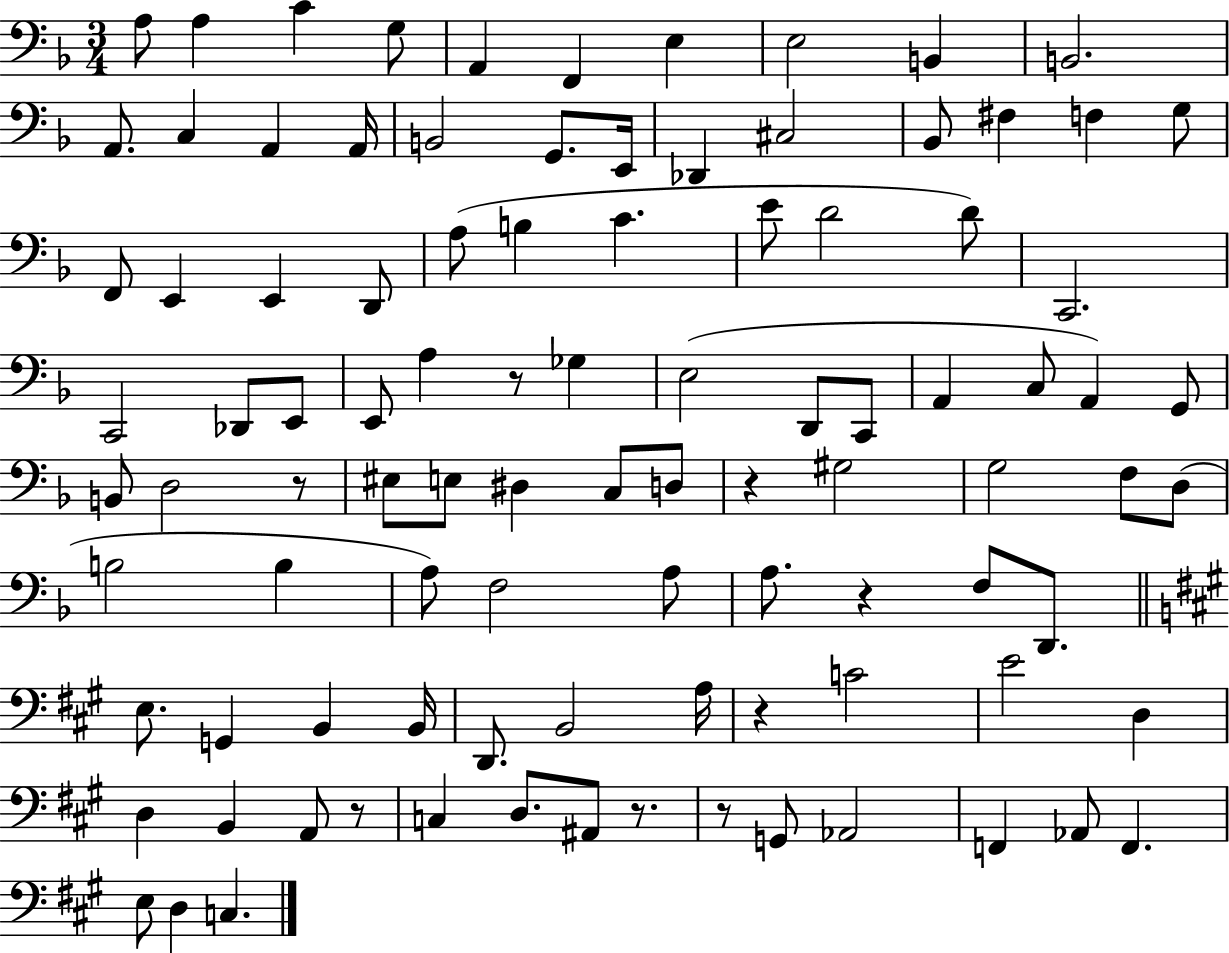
X:1
T:
M:3/4
L:1/8
K:F clef=bass
A, A,2 C2 G, | A,,2 F,,2 E,2 | E,4 =B,,2 | =B,,6 |
A,,3/2 C,2 A,,2 A,,/2 | =B,,4 G,,3/2 E,,/2 | _D,,2 ^C,4 | B,, ^F,2 =F,2 G, |
F,, E,,2 E,,2 D,, | (A, =B,2 C3 | E D4 D) | C,,6 |
C,,4 _D,, E,, | E,, A,2 z _G,2 | (E,4 D,, C,, | A,,2 C, A,,2) G,, |
=B,, D,4 z | ^E, =E, ^D,2 C, =D, | z2 ^G,4 | G,4 F, (D, |
=B,4 =B,2 | A,) F,4 A, | A,3/2 z2 F, D,,3/2 ||
K:A clef=bass
E,3/2 =G,,2 B,,2 B,,/2 | D,,3/2 B,,4 A,/2 | z2 =C4 | E4 D,2 |
D,2 B,,2 A,, z | =C,2 D,3/2 ^A,, z3/2 | z =G,, _A,,4 | =F,,2 _A,, =F,,3 |
E, D,2 =C,3 |]